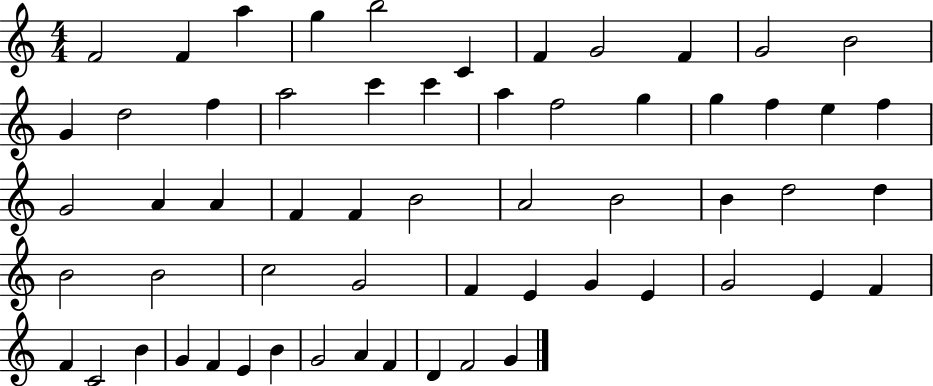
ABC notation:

X:1
T:
M:4/4
L:1/8
K:C
F4 F2 a2 | g2 b4 C2 | F2 G4 F2 | G4 B4 |
G2 d4 f2 | a4 c'2 c'2 | a2 f4 g2 | g2 f2 e2 f2 |
G4 A2 A2 | F2 F2 B4 | A4 B4 | B2 d4 d2 |
B4 B4 | c4 G4 | F2 E2 G2 E2 | G4 E2 F2 |
F2 C4 B2 | G2 F2 E2 B2 | G4 A2 F2 | D2 F4 G2 |]